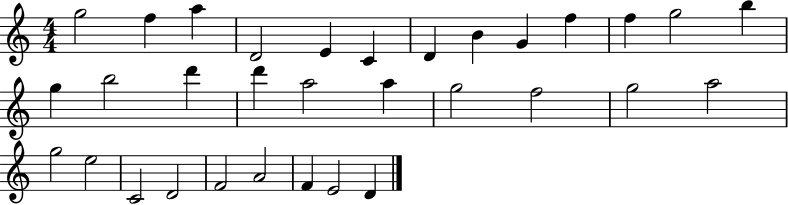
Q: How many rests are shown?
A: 0